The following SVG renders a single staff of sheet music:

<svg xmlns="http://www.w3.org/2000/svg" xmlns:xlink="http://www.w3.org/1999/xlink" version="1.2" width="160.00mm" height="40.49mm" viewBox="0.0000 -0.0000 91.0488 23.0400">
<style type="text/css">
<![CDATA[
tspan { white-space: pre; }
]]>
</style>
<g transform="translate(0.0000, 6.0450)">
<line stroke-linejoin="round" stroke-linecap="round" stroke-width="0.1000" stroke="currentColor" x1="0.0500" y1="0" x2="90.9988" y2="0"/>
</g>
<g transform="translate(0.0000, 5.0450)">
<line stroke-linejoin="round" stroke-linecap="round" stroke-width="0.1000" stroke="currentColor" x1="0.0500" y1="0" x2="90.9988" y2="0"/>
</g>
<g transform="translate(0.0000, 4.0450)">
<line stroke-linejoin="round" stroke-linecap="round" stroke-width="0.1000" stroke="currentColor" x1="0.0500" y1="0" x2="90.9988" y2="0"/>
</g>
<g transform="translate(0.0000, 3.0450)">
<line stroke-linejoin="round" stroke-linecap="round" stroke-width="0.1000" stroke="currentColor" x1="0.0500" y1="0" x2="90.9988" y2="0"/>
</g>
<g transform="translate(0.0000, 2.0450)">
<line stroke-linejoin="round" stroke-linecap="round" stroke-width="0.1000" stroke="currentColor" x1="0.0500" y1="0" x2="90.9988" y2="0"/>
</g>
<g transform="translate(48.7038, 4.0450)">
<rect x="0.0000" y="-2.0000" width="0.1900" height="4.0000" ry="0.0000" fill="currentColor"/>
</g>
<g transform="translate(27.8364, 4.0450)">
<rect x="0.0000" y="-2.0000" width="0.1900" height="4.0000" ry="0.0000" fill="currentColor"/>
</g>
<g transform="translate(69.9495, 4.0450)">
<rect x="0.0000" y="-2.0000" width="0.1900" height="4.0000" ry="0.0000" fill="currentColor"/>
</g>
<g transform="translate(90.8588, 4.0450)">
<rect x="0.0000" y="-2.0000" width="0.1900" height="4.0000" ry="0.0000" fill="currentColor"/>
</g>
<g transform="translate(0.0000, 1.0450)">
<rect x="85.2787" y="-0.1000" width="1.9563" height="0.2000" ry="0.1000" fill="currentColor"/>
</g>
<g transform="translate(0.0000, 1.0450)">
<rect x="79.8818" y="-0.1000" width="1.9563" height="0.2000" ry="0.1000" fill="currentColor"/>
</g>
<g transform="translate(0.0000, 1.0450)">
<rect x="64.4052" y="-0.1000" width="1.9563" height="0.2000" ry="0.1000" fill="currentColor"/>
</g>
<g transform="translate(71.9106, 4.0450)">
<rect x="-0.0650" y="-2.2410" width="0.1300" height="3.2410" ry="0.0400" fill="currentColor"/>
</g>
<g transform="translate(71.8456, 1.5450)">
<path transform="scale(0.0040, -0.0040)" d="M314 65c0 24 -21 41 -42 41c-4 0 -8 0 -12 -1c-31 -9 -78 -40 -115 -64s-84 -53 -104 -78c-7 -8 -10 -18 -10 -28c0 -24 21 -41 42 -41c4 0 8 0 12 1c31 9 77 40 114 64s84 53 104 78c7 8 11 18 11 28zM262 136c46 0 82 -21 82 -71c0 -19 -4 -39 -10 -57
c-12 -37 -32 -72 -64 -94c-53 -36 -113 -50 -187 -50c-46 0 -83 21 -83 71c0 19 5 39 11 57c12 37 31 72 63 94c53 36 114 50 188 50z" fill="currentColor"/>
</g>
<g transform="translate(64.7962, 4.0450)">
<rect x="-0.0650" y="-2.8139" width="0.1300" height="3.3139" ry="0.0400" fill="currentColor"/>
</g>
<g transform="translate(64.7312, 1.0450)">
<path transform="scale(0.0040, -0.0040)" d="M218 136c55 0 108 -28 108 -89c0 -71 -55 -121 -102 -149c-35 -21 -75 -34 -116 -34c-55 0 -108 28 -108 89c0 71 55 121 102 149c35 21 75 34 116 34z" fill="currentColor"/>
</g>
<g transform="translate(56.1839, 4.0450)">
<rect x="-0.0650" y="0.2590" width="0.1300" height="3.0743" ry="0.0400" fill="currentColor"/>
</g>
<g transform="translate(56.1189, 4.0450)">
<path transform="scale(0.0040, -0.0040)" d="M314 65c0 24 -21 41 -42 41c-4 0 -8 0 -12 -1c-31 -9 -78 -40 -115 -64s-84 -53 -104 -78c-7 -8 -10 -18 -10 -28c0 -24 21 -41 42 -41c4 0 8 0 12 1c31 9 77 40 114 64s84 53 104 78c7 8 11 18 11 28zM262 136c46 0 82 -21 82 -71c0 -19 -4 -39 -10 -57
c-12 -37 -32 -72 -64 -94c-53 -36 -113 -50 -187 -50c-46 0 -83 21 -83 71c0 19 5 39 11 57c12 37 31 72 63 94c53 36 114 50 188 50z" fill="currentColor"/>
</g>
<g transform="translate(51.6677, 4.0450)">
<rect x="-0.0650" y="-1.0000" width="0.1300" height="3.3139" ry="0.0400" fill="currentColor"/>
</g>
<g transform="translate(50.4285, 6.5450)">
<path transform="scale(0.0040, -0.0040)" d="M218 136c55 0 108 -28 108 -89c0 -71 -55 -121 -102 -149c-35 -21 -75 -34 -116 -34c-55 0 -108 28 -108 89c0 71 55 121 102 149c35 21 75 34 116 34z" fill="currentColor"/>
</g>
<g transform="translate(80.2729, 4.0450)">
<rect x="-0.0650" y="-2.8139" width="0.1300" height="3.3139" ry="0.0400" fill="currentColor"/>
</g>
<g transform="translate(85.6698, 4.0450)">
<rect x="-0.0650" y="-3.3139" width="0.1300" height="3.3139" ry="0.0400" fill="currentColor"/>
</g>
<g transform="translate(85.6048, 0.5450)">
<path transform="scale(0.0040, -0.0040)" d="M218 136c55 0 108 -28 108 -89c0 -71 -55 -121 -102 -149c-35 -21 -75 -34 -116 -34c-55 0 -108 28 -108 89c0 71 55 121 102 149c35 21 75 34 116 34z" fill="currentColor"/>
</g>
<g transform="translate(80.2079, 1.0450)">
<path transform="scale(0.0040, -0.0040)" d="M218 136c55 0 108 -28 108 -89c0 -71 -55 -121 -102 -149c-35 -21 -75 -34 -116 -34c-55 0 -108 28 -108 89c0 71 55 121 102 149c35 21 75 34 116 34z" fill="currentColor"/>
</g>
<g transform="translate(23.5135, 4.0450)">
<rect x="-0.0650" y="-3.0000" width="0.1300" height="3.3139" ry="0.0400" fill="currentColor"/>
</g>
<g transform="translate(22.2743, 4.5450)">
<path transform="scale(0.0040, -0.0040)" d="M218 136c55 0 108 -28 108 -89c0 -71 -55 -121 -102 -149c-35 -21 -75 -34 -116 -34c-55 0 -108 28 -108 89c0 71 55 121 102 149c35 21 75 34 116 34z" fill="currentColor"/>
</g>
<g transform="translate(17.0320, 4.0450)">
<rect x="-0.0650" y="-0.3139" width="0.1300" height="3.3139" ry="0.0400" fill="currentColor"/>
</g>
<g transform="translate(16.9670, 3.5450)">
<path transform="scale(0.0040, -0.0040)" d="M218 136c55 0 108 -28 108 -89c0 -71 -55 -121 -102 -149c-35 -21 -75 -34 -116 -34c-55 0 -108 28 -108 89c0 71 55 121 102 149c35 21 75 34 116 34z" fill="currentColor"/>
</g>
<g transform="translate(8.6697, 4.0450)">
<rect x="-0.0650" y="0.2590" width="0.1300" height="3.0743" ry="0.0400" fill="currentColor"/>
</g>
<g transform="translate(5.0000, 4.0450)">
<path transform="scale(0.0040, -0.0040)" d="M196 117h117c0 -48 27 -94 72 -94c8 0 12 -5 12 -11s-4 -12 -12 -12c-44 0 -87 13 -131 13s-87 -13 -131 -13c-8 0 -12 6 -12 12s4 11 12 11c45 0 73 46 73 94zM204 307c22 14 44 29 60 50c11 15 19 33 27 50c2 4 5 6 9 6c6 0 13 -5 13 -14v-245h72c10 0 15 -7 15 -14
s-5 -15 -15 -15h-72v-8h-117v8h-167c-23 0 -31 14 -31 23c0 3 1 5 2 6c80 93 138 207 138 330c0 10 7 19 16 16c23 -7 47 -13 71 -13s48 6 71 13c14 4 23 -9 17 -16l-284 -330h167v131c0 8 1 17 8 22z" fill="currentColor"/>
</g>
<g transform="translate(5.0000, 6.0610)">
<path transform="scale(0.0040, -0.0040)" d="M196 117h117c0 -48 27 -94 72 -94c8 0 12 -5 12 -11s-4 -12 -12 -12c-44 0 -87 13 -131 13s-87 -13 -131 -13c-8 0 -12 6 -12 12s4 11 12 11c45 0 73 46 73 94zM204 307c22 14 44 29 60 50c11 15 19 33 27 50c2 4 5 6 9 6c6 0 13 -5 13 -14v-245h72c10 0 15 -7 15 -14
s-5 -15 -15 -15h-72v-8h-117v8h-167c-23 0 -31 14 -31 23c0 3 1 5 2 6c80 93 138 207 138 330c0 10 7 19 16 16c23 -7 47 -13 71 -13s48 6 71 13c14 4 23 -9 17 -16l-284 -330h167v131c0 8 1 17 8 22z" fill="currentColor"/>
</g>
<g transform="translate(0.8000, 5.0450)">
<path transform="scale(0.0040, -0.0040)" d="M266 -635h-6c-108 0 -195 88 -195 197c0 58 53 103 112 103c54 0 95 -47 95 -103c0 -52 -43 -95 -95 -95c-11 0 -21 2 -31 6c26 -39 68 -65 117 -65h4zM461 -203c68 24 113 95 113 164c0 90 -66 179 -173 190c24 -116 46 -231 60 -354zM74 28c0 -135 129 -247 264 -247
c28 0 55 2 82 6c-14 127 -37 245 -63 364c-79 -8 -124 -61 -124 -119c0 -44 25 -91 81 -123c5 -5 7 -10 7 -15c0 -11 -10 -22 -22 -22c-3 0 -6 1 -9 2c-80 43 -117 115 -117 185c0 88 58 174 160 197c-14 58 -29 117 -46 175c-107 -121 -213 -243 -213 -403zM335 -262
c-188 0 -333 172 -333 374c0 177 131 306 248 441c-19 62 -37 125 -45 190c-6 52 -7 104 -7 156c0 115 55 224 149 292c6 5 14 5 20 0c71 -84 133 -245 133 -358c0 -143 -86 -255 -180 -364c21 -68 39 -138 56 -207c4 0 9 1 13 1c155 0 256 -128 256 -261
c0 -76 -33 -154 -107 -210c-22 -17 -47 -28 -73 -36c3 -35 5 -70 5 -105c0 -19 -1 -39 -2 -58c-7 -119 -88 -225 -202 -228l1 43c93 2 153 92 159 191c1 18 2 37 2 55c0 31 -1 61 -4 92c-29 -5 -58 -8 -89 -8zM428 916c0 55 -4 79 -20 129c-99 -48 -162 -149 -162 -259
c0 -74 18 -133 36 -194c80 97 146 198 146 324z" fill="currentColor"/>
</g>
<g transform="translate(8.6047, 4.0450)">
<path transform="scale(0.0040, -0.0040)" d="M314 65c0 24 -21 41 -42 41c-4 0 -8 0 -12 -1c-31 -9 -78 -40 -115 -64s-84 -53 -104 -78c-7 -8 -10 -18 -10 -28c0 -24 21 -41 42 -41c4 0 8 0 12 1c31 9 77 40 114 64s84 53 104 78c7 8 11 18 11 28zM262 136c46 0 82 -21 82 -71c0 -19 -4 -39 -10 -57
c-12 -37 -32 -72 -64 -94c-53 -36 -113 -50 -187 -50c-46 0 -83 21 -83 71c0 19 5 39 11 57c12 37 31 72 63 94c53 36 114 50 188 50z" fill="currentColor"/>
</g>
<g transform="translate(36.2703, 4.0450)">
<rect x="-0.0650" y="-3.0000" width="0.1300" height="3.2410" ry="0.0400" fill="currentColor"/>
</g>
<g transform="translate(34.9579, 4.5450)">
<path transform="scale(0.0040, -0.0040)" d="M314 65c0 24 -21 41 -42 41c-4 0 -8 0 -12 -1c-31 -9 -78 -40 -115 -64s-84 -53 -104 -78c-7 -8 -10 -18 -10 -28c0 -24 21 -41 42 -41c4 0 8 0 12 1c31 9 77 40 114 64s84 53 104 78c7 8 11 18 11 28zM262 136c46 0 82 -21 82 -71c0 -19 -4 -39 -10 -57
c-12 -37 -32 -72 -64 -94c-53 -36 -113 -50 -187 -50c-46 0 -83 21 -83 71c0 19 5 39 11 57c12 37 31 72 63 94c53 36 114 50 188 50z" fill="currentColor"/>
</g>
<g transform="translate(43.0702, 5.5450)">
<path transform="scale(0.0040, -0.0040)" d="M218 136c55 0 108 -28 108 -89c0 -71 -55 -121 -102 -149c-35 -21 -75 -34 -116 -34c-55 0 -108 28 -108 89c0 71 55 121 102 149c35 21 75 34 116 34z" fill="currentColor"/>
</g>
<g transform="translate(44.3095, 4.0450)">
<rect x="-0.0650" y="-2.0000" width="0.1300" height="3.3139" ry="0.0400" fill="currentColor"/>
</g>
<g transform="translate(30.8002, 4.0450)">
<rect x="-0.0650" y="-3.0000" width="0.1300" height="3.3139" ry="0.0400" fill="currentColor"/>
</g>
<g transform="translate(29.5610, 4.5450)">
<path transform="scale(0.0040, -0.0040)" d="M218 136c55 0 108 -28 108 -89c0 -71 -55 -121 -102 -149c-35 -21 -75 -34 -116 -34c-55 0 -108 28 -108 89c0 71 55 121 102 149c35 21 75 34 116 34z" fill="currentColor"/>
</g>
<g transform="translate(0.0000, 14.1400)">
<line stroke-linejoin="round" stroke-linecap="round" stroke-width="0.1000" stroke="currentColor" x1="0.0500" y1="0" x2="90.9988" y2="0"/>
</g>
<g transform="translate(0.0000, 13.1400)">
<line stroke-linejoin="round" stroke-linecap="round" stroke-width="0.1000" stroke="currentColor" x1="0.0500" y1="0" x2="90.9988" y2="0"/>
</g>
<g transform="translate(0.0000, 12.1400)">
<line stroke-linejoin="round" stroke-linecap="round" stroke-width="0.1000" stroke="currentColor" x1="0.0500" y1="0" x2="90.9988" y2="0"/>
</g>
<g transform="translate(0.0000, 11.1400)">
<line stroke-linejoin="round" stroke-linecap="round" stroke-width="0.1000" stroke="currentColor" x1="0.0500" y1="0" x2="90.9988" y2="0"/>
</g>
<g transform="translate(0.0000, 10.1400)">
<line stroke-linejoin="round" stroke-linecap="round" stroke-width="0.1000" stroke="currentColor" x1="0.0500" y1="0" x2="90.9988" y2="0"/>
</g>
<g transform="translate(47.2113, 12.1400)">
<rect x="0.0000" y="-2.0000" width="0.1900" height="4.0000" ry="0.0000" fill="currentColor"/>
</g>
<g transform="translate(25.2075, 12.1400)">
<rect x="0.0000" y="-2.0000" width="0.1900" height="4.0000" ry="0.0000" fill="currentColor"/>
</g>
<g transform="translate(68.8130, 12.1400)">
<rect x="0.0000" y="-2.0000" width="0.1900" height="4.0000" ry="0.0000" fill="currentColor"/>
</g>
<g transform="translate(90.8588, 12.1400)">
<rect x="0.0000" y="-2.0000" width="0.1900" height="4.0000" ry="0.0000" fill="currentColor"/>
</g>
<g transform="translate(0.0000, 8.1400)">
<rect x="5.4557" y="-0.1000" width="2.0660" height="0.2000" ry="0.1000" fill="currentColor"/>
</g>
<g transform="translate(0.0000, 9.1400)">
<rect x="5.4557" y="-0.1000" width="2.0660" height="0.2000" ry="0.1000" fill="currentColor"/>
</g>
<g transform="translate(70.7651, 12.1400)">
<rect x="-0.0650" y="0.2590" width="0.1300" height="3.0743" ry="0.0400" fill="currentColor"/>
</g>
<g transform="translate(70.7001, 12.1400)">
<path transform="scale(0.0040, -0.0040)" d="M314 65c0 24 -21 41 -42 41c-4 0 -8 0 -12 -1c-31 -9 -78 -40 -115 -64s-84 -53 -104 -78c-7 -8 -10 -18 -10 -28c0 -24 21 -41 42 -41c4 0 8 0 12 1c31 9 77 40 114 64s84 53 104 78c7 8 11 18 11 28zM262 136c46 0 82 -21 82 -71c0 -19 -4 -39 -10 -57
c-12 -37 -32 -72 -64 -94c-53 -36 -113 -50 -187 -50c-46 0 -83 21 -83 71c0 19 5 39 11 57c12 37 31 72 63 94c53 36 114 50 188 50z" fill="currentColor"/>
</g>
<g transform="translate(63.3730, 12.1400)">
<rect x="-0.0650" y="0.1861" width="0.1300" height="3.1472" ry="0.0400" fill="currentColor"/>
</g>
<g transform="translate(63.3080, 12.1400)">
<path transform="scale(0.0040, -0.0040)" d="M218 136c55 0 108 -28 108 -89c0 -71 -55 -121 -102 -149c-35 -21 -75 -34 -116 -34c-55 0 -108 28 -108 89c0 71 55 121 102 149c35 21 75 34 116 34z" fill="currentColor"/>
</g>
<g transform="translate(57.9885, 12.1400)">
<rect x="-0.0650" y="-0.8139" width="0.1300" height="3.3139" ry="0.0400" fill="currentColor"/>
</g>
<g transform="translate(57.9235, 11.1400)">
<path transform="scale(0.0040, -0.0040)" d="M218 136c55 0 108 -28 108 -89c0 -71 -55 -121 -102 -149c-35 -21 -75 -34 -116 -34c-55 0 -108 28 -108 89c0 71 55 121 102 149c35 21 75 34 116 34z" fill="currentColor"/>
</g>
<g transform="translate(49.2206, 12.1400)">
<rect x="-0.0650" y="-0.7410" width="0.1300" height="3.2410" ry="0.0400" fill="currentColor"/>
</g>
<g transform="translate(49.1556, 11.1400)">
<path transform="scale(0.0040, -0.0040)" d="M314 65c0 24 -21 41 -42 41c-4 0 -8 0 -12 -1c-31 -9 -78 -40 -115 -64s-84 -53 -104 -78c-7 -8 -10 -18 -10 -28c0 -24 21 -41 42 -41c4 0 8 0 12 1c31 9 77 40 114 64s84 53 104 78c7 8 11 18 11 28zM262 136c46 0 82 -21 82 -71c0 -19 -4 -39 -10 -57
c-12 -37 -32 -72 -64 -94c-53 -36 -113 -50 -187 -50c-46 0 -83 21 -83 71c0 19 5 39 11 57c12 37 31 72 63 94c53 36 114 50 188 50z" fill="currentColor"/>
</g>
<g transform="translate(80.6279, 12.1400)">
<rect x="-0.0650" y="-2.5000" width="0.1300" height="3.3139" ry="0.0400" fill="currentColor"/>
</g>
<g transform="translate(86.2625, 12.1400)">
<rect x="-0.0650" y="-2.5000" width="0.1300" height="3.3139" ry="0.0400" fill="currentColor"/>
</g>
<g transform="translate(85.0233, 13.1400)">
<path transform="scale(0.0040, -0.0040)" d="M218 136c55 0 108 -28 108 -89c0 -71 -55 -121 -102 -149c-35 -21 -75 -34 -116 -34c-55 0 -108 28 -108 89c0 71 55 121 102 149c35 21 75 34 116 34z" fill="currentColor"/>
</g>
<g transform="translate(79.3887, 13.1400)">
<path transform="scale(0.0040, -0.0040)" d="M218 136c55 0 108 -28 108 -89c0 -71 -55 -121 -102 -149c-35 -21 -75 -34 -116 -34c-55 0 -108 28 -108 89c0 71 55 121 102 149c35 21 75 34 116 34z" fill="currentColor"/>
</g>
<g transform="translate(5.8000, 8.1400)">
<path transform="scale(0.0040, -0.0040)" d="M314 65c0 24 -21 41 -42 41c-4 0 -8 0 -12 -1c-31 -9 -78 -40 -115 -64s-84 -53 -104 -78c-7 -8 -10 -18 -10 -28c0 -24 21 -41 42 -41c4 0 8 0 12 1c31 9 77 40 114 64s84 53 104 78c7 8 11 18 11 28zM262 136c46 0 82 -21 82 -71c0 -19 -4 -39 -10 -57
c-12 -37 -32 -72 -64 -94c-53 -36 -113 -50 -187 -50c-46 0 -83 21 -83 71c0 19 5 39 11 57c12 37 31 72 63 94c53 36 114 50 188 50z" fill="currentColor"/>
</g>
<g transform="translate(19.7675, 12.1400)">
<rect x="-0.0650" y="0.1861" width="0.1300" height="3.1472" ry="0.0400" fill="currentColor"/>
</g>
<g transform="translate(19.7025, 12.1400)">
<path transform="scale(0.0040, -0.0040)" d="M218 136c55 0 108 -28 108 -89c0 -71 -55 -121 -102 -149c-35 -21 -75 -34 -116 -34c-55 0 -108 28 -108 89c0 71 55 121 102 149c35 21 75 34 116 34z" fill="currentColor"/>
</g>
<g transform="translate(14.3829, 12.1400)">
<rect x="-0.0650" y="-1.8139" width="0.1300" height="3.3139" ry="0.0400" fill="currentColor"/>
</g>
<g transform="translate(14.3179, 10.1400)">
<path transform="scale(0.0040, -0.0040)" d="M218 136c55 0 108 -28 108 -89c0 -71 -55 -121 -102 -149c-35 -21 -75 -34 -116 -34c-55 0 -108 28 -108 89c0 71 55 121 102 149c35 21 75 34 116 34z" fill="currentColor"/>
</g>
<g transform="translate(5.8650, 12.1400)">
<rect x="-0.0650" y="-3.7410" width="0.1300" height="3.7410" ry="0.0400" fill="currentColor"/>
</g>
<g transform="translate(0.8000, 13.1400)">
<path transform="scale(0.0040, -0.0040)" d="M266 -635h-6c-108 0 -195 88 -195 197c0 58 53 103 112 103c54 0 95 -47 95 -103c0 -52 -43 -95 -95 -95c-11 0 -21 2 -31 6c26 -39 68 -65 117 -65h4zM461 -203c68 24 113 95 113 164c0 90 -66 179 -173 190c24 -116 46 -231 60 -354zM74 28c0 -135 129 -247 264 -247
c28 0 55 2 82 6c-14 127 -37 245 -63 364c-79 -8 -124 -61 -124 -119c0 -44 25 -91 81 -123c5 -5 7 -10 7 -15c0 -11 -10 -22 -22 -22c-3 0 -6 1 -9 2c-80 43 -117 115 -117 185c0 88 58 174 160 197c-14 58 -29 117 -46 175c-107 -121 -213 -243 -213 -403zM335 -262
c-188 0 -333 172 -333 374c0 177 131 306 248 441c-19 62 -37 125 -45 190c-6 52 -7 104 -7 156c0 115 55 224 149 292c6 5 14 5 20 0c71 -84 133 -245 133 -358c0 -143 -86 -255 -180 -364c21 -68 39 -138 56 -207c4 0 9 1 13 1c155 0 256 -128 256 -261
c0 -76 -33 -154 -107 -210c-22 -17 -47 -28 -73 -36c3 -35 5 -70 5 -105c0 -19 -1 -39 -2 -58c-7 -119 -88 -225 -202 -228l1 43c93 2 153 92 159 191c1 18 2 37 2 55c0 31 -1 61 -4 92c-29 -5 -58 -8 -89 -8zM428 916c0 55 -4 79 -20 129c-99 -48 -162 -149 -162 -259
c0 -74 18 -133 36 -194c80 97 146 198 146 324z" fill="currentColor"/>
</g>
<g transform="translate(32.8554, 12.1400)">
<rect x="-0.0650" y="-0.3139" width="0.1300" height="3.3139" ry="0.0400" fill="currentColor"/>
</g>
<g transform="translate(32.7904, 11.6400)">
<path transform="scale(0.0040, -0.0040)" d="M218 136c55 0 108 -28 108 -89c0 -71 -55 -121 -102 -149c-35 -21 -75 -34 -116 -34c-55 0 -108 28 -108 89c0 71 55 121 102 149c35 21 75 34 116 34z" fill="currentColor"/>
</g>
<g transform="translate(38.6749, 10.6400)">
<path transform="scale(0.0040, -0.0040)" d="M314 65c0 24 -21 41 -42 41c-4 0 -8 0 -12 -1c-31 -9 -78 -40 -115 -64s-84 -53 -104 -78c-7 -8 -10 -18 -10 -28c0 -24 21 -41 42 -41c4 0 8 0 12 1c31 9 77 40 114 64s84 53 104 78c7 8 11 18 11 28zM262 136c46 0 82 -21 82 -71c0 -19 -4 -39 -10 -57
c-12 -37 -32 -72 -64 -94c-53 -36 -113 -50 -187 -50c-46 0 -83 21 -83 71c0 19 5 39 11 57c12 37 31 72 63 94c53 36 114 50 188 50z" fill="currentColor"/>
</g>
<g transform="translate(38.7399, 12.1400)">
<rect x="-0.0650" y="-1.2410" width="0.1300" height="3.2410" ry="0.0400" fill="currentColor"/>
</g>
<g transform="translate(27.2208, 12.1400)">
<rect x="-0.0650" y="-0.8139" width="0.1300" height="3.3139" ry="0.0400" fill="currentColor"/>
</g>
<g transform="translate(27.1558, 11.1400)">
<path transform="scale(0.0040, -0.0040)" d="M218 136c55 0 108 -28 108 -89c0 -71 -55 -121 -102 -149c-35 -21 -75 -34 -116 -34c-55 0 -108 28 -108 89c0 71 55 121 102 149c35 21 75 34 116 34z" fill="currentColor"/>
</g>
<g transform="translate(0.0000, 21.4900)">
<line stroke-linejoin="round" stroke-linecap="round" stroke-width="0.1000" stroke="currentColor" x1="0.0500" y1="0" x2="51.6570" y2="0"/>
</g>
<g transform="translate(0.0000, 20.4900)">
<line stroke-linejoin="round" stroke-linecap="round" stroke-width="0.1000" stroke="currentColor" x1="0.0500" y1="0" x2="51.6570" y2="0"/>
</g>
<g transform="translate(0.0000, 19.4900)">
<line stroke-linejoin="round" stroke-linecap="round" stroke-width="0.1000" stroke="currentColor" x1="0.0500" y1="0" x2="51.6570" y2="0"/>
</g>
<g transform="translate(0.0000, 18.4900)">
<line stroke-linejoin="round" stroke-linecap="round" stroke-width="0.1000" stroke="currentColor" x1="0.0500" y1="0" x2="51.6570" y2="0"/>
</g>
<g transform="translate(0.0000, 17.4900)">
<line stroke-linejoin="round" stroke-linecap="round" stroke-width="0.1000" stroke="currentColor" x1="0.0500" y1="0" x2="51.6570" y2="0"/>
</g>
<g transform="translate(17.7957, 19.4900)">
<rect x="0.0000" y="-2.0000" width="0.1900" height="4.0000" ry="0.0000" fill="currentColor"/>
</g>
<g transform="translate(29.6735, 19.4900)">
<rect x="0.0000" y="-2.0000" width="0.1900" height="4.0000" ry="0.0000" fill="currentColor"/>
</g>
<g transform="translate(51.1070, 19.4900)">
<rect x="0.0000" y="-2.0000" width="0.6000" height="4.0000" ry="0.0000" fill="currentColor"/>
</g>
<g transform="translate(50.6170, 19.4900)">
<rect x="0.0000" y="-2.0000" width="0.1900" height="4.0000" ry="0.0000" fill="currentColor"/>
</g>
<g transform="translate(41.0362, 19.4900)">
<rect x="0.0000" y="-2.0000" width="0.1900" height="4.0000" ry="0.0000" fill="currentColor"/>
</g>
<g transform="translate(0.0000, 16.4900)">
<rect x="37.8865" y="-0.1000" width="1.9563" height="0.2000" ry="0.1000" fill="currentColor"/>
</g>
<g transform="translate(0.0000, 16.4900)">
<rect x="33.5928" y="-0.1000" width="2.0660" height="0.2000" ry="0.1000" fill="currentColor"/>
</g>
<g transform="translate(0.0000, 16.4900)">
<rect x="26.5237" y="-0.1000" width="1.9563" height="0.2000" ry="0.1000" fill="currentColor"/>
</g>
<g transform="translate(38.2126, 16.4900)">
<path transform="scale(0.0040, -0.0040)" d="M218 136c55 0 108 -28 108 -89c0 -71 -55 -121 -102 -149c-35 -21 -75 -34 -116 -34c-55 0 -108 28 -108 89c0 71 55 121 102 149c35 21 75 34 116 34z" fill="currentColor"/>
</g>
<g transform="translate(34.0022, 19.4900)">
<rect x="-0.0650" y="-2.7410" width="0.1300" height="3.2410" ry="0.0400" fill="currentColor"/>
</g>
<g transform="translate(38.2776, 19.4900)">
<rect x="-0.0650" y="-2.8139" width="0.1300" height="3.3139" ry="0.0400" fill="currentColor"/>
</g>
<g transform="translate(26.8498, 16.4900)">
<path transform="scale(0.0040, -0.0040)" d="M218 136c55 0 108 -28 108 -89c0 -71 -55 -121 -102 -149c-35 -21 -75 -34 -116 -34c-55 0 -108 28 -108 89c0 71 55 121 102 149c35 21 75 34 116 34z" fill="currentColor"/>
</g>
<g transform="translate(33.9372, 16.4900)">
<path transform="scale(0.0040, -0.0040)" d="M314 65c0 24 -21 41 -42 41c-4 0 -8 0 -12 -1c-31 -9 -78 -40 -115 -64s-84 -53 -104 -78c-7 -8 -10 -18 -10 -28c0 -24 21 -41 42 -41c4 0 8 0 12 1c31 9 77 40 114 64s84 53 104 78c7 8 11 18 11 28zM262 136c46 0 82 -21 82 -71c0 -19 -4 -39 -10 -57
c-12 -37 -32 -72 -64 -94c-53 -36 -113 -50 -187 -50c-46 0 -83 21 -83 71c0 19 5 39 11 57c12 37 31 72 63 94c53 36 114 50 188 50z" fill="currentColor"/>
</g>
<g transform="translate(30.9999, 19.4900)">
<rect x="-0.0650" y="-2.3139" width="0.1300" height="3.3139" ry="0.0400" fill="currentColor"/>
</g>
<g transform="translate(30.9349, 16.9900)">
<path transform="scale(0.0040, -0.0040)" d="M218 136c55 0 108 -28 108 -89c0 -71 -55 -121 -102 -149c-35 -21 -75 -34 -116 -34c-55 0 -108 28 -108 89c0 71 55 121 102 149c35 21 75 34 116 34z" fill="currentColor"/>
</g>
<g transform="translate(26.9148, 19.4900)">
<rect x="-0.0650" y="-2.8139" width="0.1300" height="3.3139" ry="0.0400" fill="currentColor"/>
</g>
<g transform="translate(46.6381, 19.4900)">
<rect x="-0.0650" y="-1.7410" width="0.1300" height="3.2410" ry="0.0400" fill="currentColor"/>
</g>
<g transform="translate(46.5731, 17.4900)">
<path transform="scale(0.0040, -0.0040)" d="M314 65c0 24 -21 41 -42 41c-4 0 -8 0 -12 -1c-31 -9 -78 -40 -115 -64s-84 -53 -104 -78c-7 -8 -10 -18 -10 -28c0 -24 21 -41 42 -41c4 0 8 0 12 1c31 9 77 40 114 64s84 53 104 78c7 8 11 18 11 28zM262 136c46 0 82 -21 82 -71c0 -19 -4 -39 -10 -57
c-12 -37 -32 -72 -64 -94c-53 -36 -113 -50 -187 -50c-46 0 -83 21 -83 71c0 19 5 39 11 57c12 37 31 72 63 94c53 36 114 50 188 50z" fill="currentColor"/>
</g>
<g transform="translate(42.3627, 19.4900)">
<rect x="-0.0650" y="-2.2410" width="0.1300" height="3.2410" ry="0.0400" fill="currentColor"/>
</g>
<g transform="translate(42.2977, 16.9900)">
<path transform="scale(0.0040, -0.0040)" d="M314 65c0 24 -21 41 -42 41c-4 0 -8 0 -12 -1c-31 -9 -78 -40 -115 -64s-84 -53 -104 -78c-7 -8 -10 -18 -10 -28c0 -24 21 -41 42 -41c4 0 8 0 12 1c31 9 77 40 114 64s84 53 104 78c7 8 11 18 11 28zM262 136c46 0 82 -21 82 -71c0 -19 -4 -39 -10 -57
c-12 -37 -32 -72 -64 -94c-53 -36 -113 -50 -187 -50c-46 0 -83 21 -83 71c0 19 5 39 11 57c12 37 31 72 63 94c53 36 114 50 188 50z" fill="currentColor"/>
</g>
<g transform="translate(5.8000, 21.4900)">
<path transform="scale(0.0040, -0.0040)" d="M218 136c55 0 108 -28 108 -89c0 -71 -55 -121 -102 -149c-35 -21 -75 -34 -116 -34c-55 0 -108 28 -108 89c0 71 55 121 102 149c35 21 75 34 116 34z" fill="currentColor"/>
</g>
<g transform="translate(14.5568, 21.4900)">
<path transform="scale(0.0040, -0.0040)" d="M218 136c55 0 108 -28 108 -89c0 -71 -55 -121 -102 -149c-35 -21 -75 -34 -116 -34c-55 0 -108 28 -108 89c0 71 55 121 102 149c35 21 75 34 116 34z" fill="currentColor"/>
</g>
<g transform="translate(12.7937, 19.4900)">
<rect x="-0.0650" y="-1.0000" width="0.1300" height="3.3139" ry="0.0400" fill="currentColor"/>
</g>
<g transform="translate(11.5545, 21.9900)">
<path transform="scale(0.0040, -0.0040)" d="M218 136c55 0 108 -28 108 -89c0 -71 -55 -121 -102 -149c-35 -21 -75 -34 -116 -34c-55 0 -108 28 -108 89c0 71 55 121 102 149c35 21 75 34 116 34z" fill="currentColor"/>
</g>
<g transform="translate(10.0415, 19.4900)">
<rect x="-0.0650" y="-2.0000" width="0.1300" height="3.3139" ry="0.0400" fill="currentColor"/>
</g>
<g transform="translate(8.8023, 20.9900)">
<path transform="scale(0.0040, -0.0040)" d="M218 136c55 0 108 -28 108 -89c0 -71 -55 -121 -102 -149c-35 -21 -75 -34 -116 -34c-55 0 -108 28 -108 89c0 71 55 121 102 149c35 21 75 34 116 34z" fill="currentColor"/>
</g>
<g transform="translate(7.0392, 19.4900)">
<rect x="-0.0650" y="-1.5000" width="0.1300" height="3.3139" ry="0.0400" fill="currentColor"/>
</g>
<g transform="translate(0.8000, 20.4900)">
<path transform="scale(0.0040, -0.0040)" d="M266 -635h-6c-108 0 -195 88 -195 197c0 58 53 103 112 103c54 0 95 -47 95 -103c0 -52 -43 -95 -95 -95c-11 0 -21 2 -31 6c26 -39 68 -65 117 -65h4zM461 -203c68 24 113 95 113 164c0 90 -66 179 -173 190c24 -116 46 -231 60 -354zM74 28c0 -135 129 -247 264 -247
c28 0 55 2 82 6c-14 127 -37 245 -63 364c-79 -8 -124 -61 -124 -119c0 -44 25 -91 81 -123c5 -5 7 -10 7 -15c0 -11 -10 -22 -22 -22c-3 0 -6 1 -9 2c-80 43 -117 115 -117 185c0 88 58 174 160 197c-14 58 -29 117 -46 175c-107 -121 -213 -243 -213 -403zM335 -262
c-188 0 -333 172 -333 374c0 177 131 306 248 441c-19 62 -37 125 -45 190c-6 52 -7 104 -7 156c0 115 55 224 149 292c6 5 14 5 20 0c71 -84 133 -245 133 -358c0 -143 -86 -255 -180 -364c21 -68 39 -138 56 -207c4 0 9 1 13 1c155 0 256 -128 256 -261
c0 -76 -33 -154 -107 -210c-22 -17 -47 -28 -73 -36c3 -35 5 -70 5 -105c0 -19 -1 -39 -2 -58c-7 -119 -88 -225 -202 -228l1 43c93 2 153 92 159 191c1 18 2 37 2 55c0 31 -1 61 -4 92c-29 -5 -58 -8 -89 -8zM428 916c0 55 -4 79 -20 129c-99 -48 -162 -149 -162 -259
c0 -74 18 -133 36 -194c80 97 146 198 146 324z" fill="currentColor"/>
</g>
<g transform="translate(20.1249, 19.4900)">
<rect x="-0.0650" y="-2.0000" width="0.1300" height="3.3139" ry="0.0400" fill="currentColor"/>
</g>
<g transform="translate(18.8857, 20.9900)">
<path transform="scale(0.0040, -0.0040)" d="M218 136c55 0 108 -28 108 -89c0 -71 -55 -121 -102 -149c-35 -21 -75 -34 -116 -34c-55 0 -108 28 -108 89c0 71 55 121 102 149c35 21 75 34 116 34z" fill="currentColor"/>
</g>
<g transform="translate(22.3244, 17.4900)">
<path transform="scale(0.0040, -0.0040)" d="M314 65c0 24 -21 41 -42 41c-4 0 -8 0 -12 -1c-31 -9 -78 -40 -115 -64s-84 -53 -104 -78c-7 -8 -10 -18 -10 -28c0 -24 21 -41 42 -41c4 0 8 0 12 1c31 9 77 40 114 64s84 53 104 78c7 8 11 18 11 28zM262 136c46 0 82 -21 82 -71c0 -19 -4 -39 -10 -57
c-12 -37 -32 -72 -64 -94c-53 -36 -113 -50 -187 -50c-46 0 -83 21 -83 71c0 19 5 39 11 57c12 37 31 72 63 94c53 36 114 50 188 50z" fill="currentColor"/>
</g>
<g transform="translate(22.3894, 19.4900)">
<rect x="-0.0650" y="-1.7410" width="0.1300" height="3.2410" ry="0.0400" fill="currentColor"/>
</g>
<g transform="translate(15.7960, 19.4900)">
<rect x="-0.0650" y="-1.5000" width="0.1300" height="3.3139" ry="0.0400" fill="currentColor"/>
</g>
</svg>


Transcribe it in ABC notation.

X:1
T:
M:4/4
L:1/8
K:C
B4 c2 A2 | A2 A4 F2 | D2 B4 a2 | g4 a2 b2 |
c'4 f2 B2 | d2 c2 e4 | d4 d2 B2 | B4 G2 G2 |
E2 F2 D2 E2 | F2 f4 a2 | g2 a4 a2 | g4 f4 |]